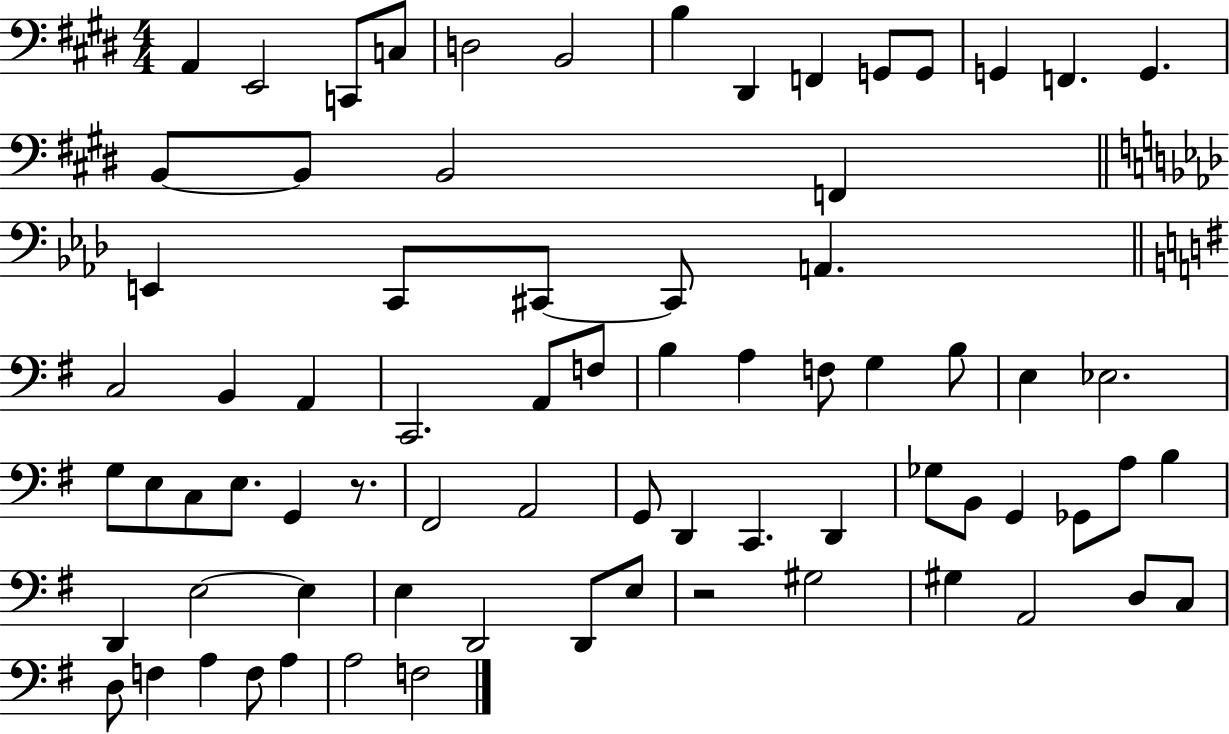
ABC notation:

X:1
T:
M:4/4
L:1/8
K:E clef=bass
A,,2 E,,4 =C,, =C, | =D,4 B,,4 | B,2 D,,2 =F,,2 =G,, =G,, | =G,,2 =F,,3 =G,,3 |
B,,- B,, B,,4 =F,,2 ||
K:Ab clef=bass
=E,,2 C,, ^C,,- ^C,, =A,,3 ||
K:Em clef=bass
C,4 B,,2 A,,2 | C,,6 A,, =F, | B,2 A,2 =F, G,2 B, | E,2 _E,6 |
G, E, C, E,3/2 G,,2 z3/2 | F,,4 A,,4 | G,, D,,2 C,,3 D,,2 | _G, B,, =G,,2 _G,, A, B,2 |
D,,2 E,4- E,2 | E,2 D,,4 D,, E, | z4 ^G,4 | ^G,2 A,,4 D, C, |
D, =F,2 A,2 =F, A,2 | A,4 =F,4 |]